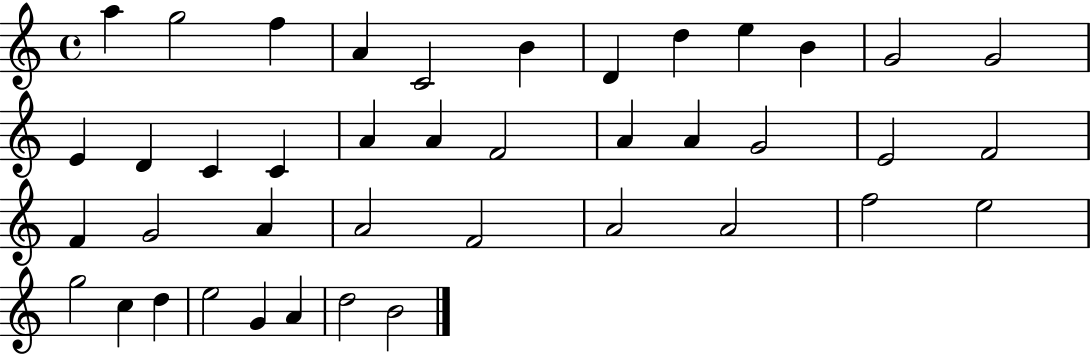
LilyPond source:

{
  \clef treble
  \time 4/4
  \defaultTimeSignature
  \key c \major
  a''4 g''2 f''4 | a'4 c'2 b'4 | d'4 d''4 e''4 b'4 | g'2 g'2 | \break e'4 d'4 c'4 c'4 | a'4 a'4 f'2 | a'4 a'4 g'2 | e'2 f'2 | \break f'4 g'2 a'4 | a'2 f'2 | a'2 a'2 | f''2 e''2 | \break g''2 c''4 d''4 | e''2 g'4 a'4 | d''2 b'2 | \bar "|."
}